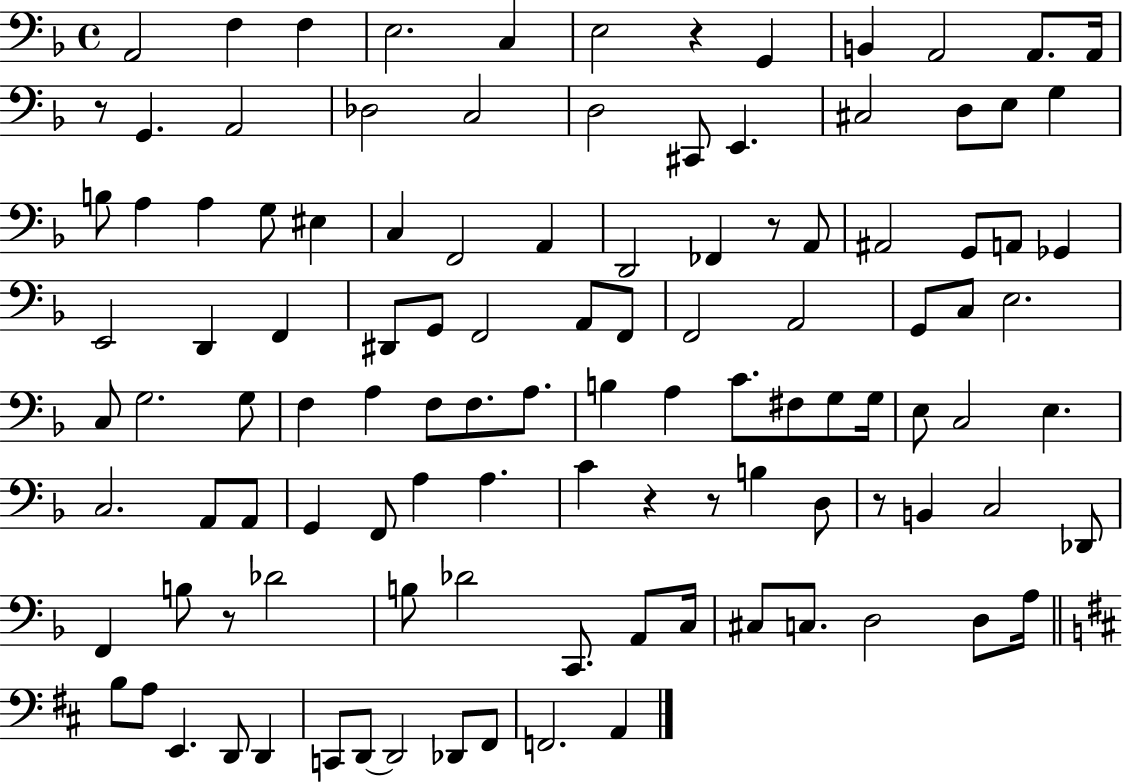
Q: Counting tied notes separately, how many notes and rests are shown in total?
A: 112